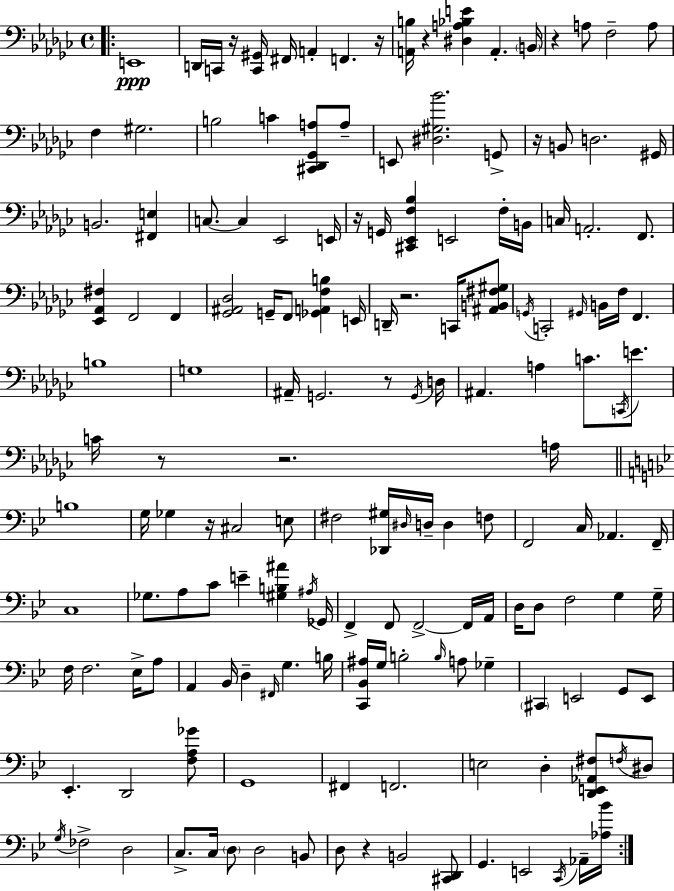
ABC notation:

X:1
T:
M:C
L:1/8
K:Ebm clef=bass
|: !ppp!=E,,8 | =D,,/2 =C,,/2 z/2 [=C,,^G,,]/2 ^F,,/2 .=A,,2 =F,,3 z/2 | [=A,,=B,]/2 z2 [^D,=A,_B,=E]2 .=A,,3 =B,,/2 | z2 =A, !tenuto!F,4 =A, |
F,2 ^G,6 | =B,4 =C2 [^C,,D,,G,,=A,] !tenuto!=A, | =E,, [^D,^G,B]6 !accent!=G,, | z/2 =B,, =D,6 ^G,,/2 |
=B,,6 [^F,,=E,]2 | =C,3/2- =C,2 E,,4 =E,,/2 | z/2 =G,,/2 [^C,,E,,F,B,]2 =E,,4 .F,/2 =B,,/2 | =C,/2 .=A,,6 F,,3/2 |
[E,,A,,^F,]2 =F,,4 =F,,2 | [G,,^A,,D,]4 !tenuto!=G,,/2 F,, [_G,,=A,,F,=B,]2 =E,,/2 | !tenuto!=D,,/2 z6 =C,,/2 [^A,,=B,,^F,^G,] | {/=G,,/2} .=C,,4 {^G,,/2} =B,,/2 F,/2 F,,3 |
=B,8 | =G,8 | !tenuto!^A,,/2 =G,,6 z {/=G,,/2} =D,/2 | ^A,,3 =A,2 =C3/2 {/=C,,/2} =E3/2 |
=C/2 z z6 =A,/2 ||
K:Gm clef=bass
=B,8 | G,/2 _G,2 z/2 ^C,4 =E, | ^F,4 [_D,,^G,]/2 {^D,/2} !tenuto!=D,/2 =D,2 =F, | F,,4 C,/2 _A,,3 !tenuto!F,,/2 |
C,8 | _G,3/2 A, C !tenuto!=E2 [^G,=B,^A]2 {/^A,/2} _G,,/2 | !accent!F,,2 F,, !accent!F,,4- F,,/2 A,,/2 | D,/2 D, F,4 G,2 !tenuto!G,/2 |
F,/2 F,6 !accent!E,/2 A, | A,,2 B,,/2 !tenuto!D,2 {^F,,/2} G,3 =B,/2 | [C,,B,,^A,]/2 G,/2 .=B,4 {=B,/2} =A, !tenuto!_G,2 | ^C,,2 =E,,4 G,, =E,, |
.E,,3 D,,4 [F,A,_G] | G,,8 | ^F,,2 =F,,6 | =E,4 .D,2 [D,,=E,,_A,,^F,] {/=F,/2} ^D, |
{/G,/2} !accent!_F,4 D,4 | !accent!C,3/2 C,/2 D, D,4 =B,, | D, z2 =B,,4 [^C,,D,,] | G,,3 =E,,4 {/C,,/2} !tenuto!_A,,/2 [_A,B]/2 :|